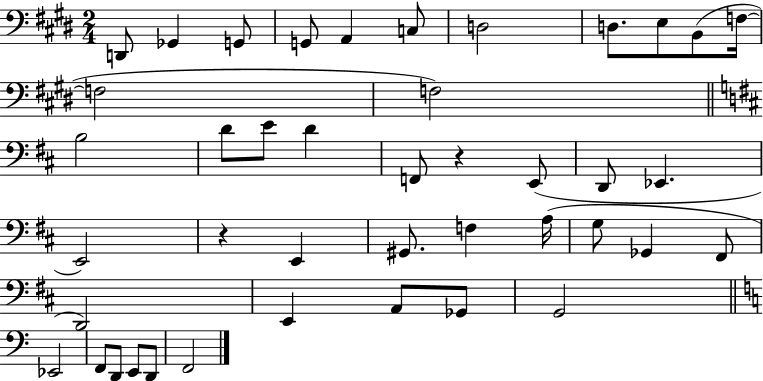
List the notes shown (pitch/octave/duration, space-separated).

D2/e Gb2/q G2/e G2/e A2/q C3/e D3/h D3/e. E3/e B2/e F3/s F3/h F3/h B3/h D4/e E4/e D4/q F2/e R/q E2/e D2/e Eb2/q. E2/h R/q E2/q G#2/e. F3/q A3/s G3/e Gb2/q F#2/e D2/h E2/q A2/e Gb2/e G2/h Eb2/h F2/e D2/e E2/e D2/e F2/h